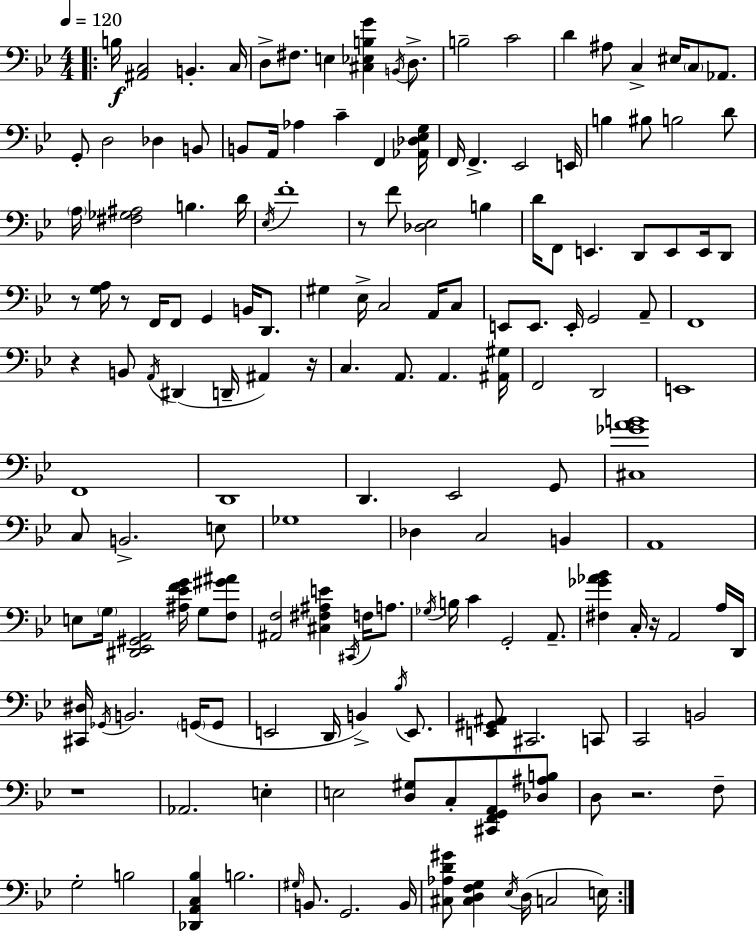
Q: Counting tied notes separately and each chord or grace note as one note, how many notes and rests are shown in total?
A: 162